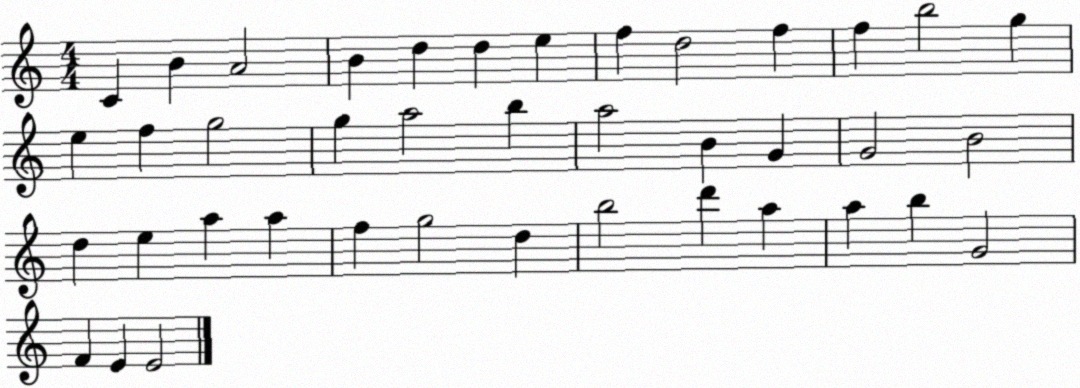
X:1
T:
M:4/4
L:1/8
K:C
C2 B2 A4 | B2 d2 d2 e2 | f2 d4 f2 | f2 b4 g2 |
e2 f2 g4 | g2 a4 b2 | a4 B2 G2 | G4 B4 |
d2 e2 a2 a2 | f2 g4 d2 | b4 d'2 a2 | a2 b2 G4 |
F2 E2 E4 |]